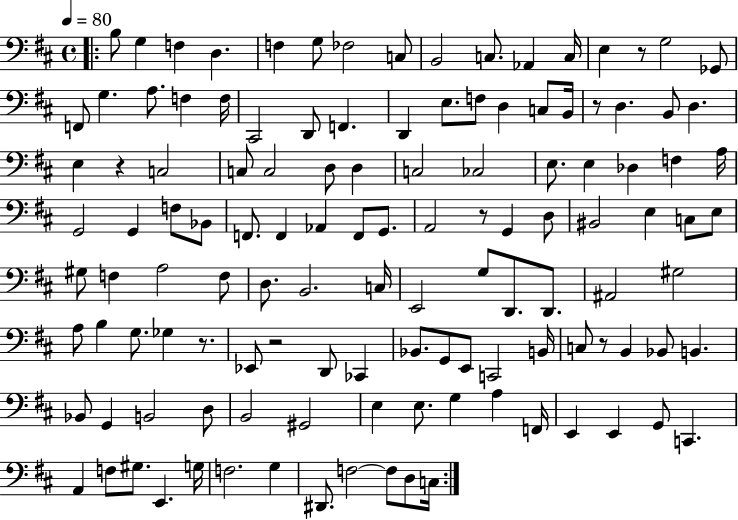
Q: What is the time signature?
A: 4/4